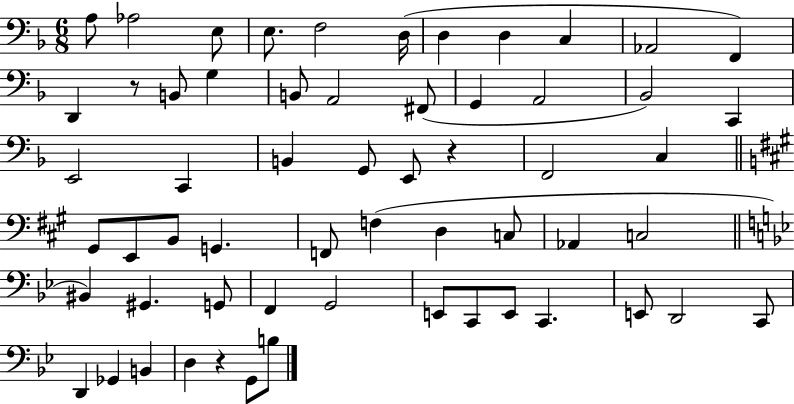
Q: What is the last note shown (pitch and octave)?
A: B3